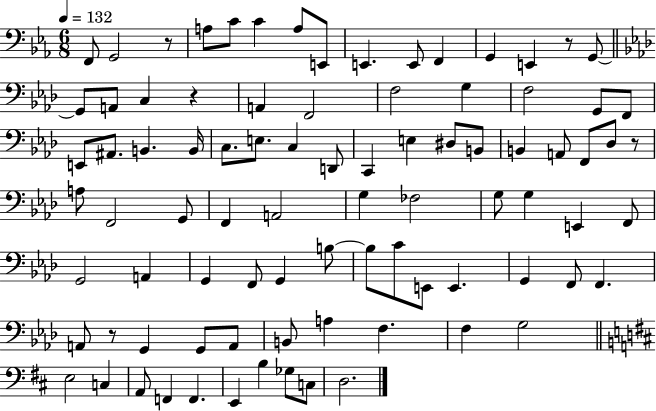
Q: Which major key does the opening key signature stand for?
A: Eb major